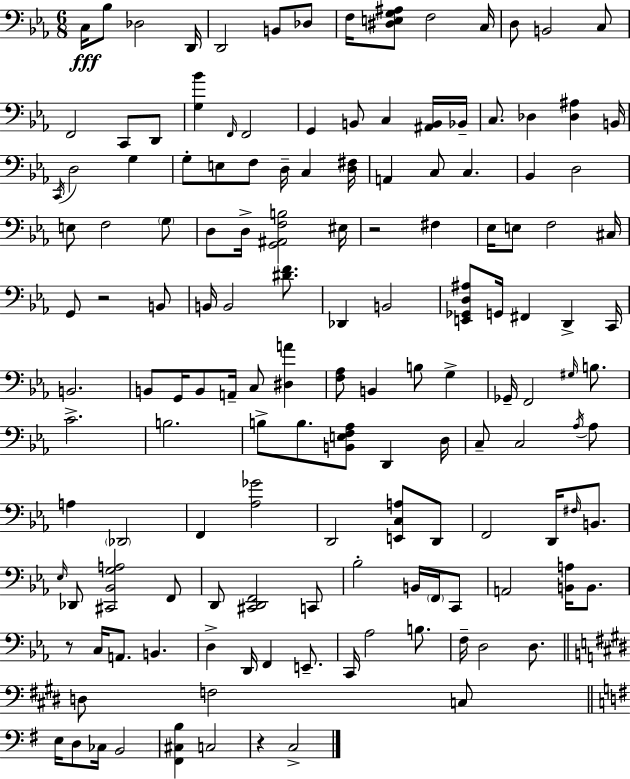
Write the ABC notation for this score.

X:1
T:
M:6/8
L:1/8
K:Cm clef=bass
!fff!C,/2 B, _D,4 =D,,/2 | D,,4 =B,, _D, | F,/2 [^D,=E,G,^A,] F,4 C,/2 | D, =B,,4 C, |
F,,4 C,, D,, | [G,B]2 {F,,/2} F,,4 | G,,2 =B,, C,2 [^A,,=B,,]/2 !tenuto!_B,,/2 | C,3/2 _D,2 [_D,^A,]2 =B,,/2 |
{/C,,/2} D,4 G,2 | .G, =E, F, !tenuto!D,/2 C,2 [D,^F,]/2 | =A,,2 C, C,3 | B,,2 D,4 |
=E, F,4 G, | D, !accent!D,/2 [G,,^A,,F,=B,]4 ^E,/2 | z4 ^F,2 | E,/2 =E, F,4 ^C,/2 |
G,, z4 =B,, | =B,,/2 =B,,4 [^DF]3/2 | _D,,2 =B,,4 | [=E,,_G,,D,^A,] =G,,/2 ^F,,2 !accent!D,,2 C,,/2 |
=B,,6 | =B,, G,,/2 =B,, !tenuto!=A,,/2 C, [^D,=A]2 | [F,A,] =B,,2 =B, !accent!G,2 | !tenuto!_G,,/2 F,,4 {^G,/2} =B,3/2 |
!accent!C6 | =B,6 | !accent!=B, =B,3/2 [=B,,=E,F,A,] D,,2 D,/2 | !tenuto!C, C,4 {/A,/2} A, |
=A,2 _D,,4 | F,,2 [A,_G]4 | D,,4 [=E,,C,=A,] D,, | F,,4 D,,/2 {^F,/2} =B,,3/2 |
{E,/2} _D,, [^C,,B,,G,=A,]4 F,, | D,, [^C,,D,,F,,]4 =C,, | .B,4 =B,,/2 F,,/2 C,, | =A,,4 [=B,,=A,]/2 =B,,3/2 |
z C,/2 =A,,3/2 =B,,3 | !accent!D,2 D,,/2 F,,2 !tenuto!=E,,3/2 | C,,/2 A,4 =B,3/2 | !tenuto!F,/2 D,4 D,3/2 ||
K:E clef=bass
=D, =F,4 =C, ||
K:G clef=bass
E,/2 D, _C,/2 B,,4 | [F,,^C,B,]2 =C,4 | z2 !accent!C,4 |]